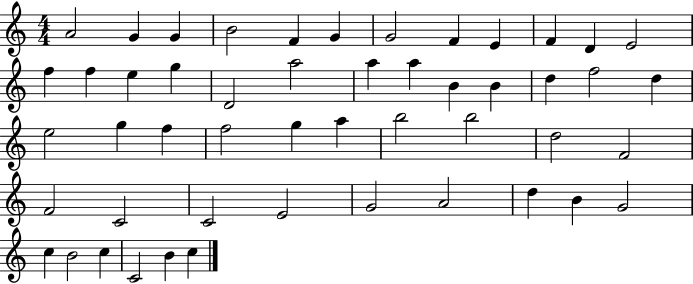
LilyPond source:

{
  \clef treble
  \numericTimeSignature
  \time 4/4
  \key c \major
  a'2 g'4 g'4 | b'2 f'4 g'4 | g'2 f'4 e'4 | f'4 d'4 e'2 | \break f''4 f''4 e''4 g''4 | d'2 a''2 | a''4 a''4 b'4 b'4 | d''4 f''2 d''4 | \break e''2 g''4 f''4 | f''2 g''4 a''4 | b''2 b''2 | d''2 f'2 | \break f'2 c'2 | c'2 e'2 | g'2 a'2 | d''4 b'4 g'2 | \break c''4 b'2 c''4 | c'2 b'4 c''4 | \bar "|."
}